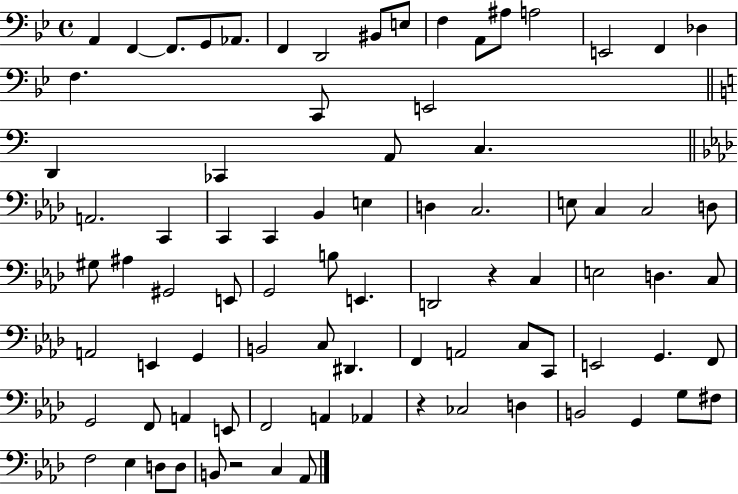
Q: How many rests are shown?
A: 3